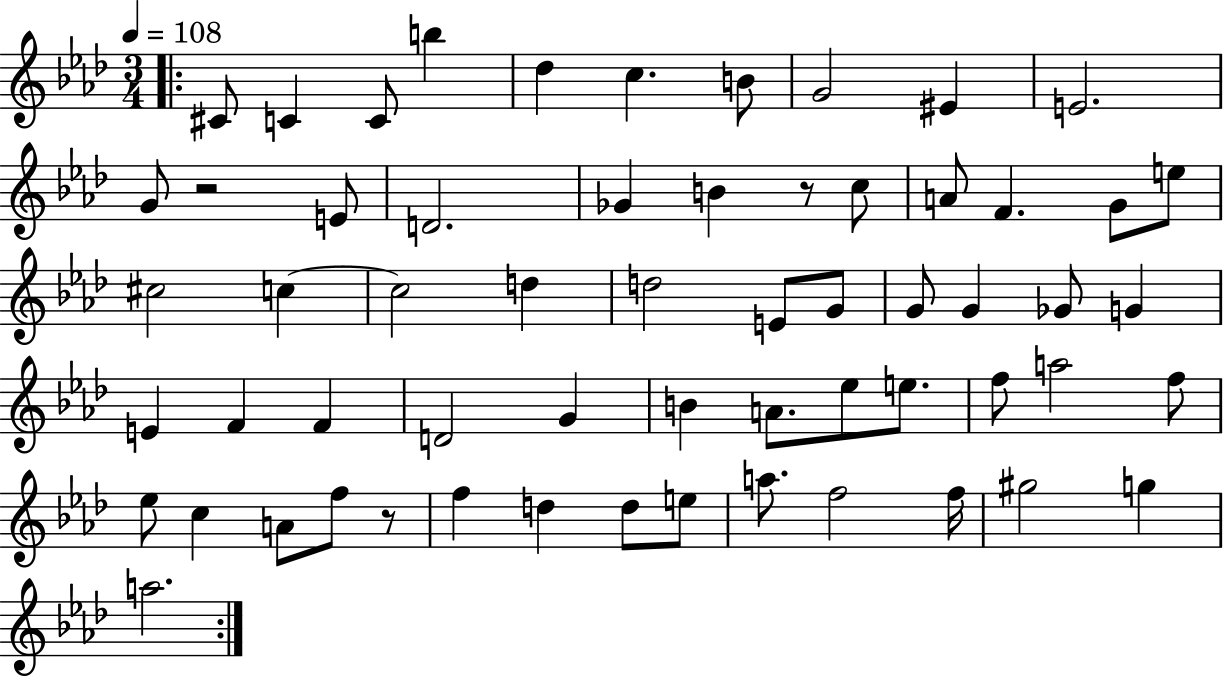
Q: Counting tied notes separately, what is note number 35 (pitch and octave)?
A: D4